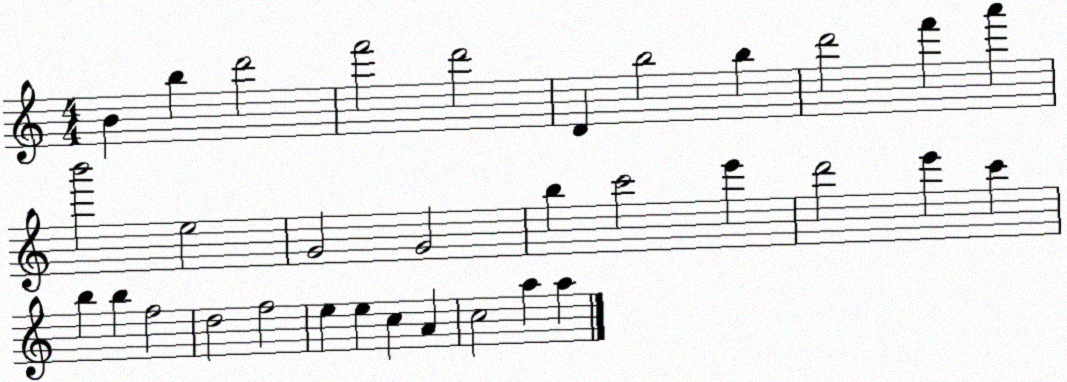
X:1
T:
M:4/4
L:1/8
K:C
B2 b2 d'4 | f'4 d'4 | D2 b4 b2 | d'4 f'2 a'2 |
b'4 e4 | G4 G4 | b2 c'4 e'2 | d'4 e'2 c'2 |
b2 b2 f4 | d4 f4 | e2 e2 c2 A2 | c4 a2 a2 |]